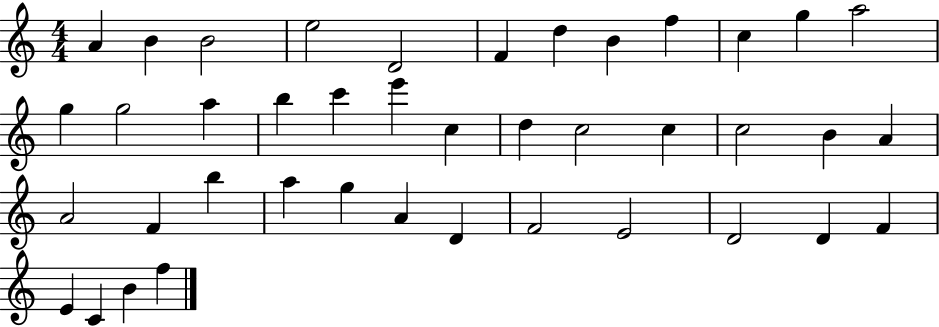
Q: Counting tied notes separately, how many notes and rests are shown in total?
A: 41